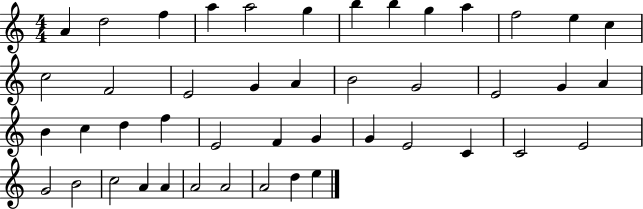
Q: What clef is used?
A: treble